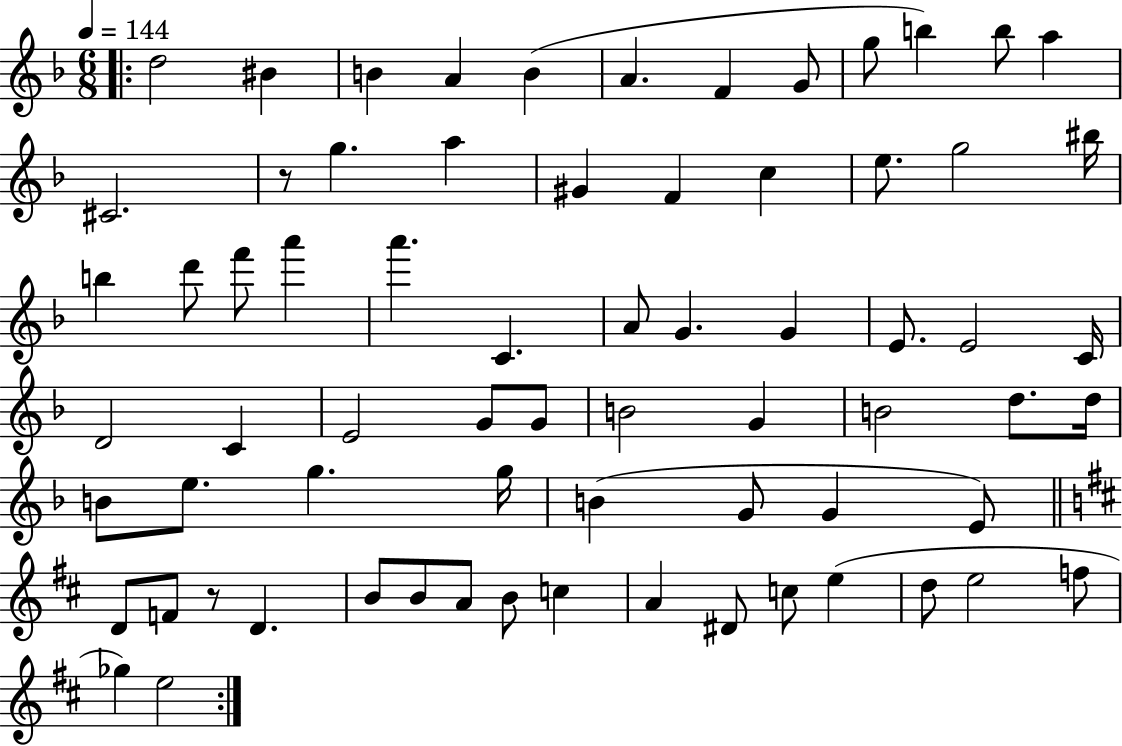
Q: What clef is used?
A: treble